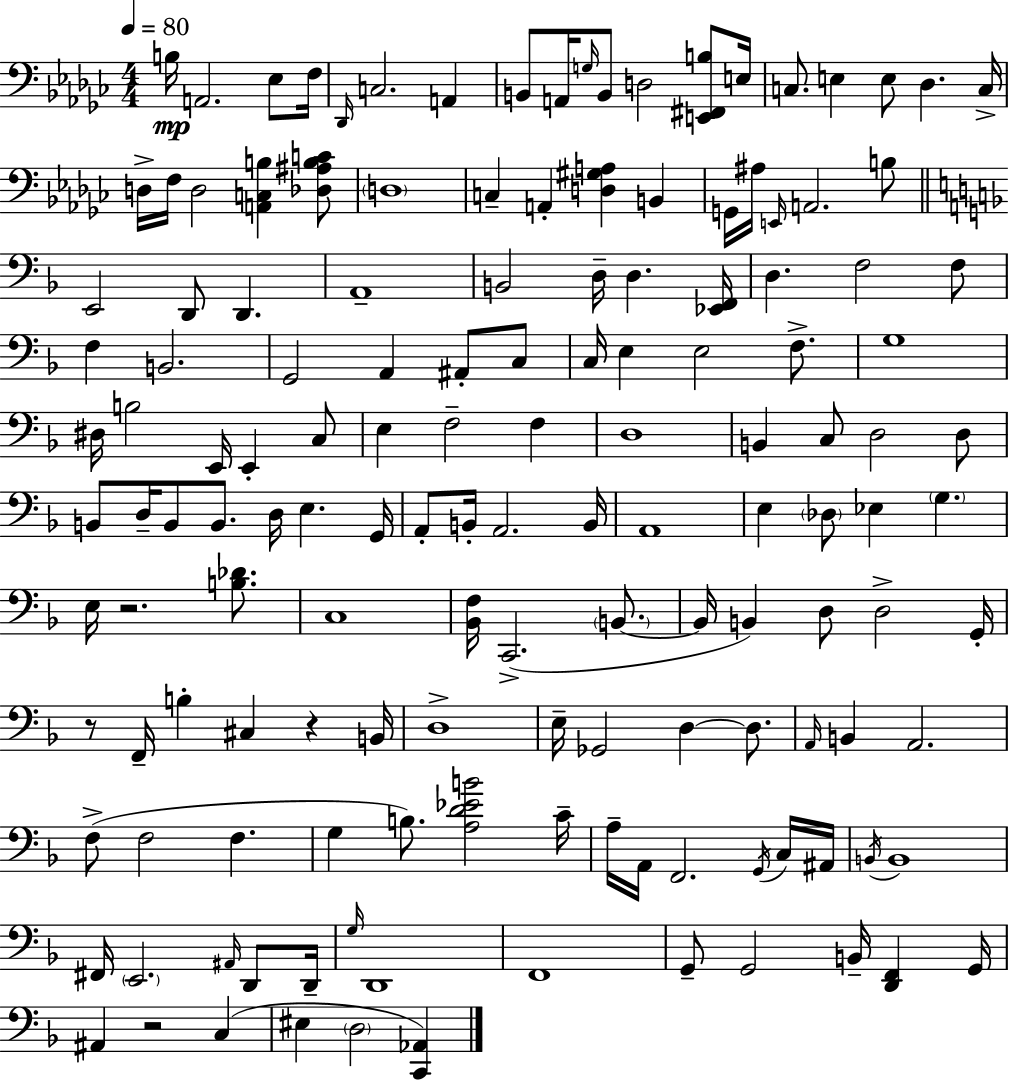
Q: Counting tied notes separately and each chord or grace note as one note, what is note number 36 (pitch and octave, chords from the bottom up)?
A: D2